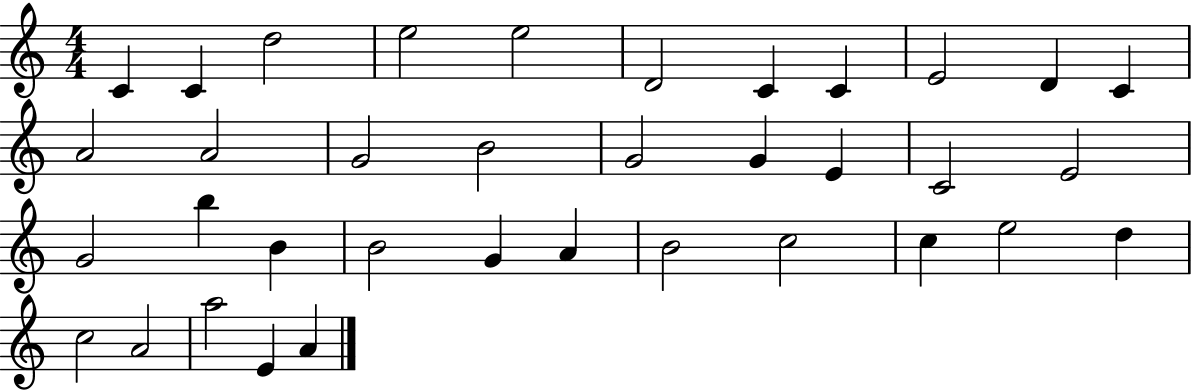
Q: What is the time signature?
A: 4/4